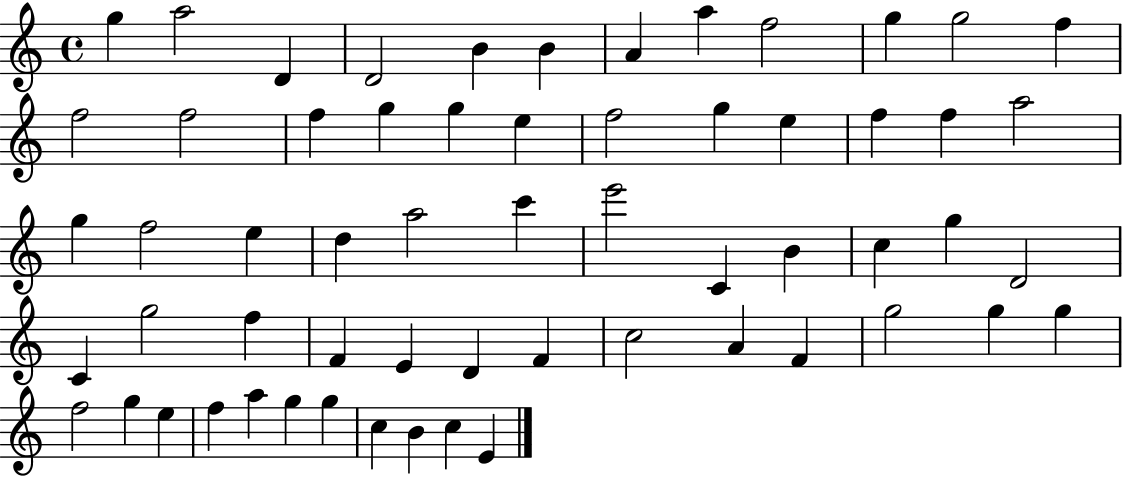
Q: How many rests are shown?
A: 0